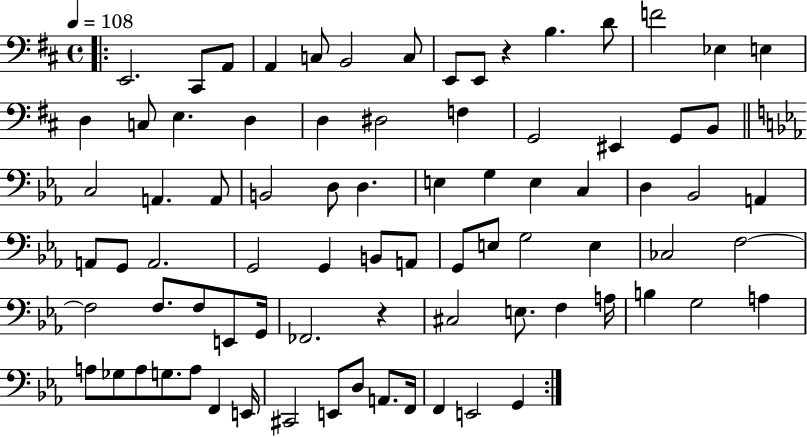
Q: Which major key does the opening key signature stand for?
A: D major